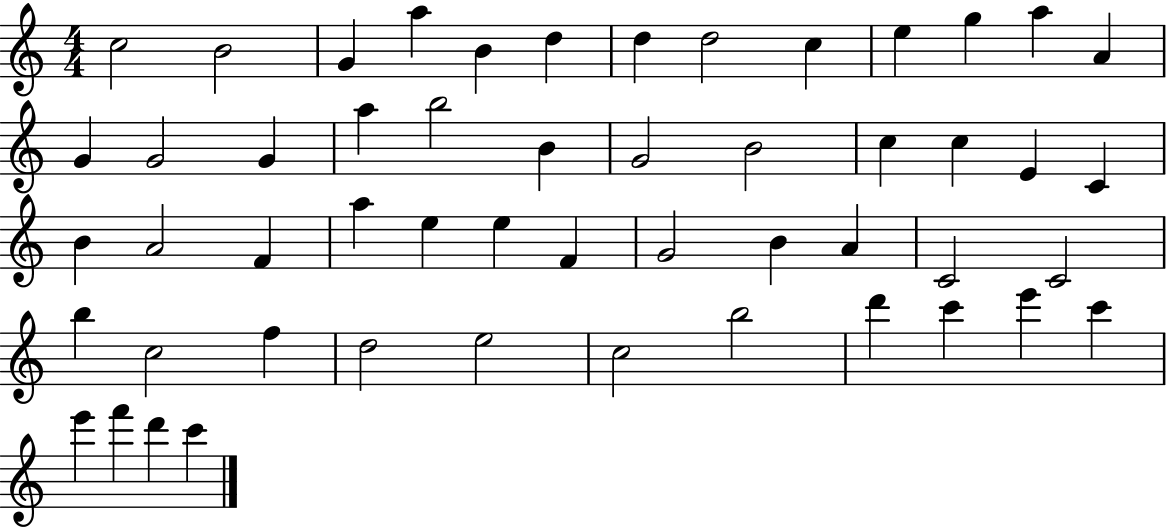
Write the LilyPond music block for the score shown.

{
  \clef treble
  \numericTimeSignature
  \time 4/4
  \key c \major
  c''2 b'2 | g'4 a''4 b'4 d''4 | d''4 d''2 c''4 | e''4 g''4 a''4 a'4 | \break g'4 g'2 g'4 | a''4 b''2 b'4 | g'2 b'2 | c''4 c''4 e'4 c'4 | \break b'4 a'2 f'4 | a''4 e''4 e''4 f'4 | g'2 b'4 a'4 | c'2 c'2 | \break b''4 c''2 f''4 | d''2 e''2 | c''2 b''2 | d'''4 c'''4 e'''4 c'''4 | \break e'''4 f'''4 d'''4 c'''4 | \bar "|."
}